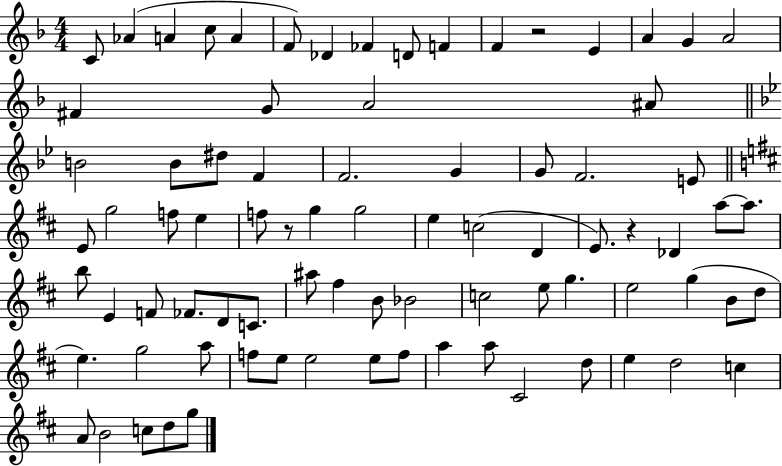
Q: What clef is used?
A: treble